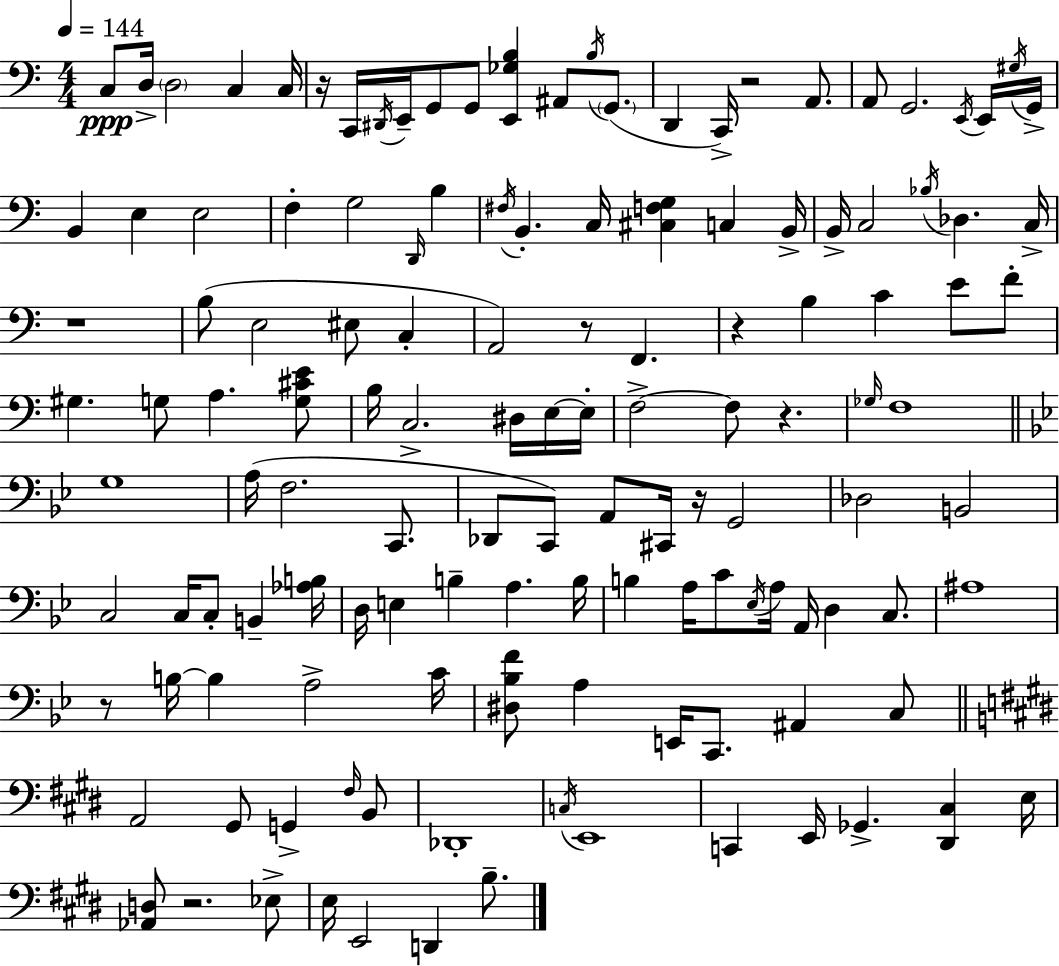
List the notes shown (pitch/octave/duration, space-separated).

C3/e D3/s D3/h C3/q C3/s R/s C2/s {D#2/s} E2/s G2/e G2/e [E2,Gb3,B3]/q A#2/e {B3/s} G2/e. D2/q C2/s R/h A2/e. A2/e G2/h. {E2/s} E2/s {G#3/s} G2/s B2/q E3/q E3/h F3/q G3/h {D2/s} B3/q {F#3/s} B2/q. C3/s [C#3,F3,G3]/q C3/q B2/s B2/s C3/h {Bb3/s} Db3/q. C3/s R/w B3/e E3/h E#3/e C3/q A2/h R/e F2/q. R/q B3/q C4/q E4/e F4/e G#3/q. G3/e A3/q. [G3,C#4,E4]/e B3/s C3/h. D#3/s E3/s E3/s F3/h F3/e R/q. {Gb3/s} F3/w G3/w A3/s F3/h. C2/e. Db2/e C2/e A2/e C#2/s R/s G2/h Db3/h B2/h C3/h C3/s C3/e B2/q [Ab3,B3]/s D3/s E3/q B3/q A3/q. B3/s B3/q A3/s C4/e {Eb3/s} A3/s A2/s D3/q C3/e. A#3/w R/e B3/s B3/q A3/h C4/s [D#3,Bb3,F4]/e A3/q E2/s C2/e. A#2/q C3/e A2/h G#2/e G2/q {F#3/s} B2/e Db2/w {C3/s} E2/w C2/q E2/s Gb2/q. [D#2,C#3]/q E3/s [Ab2,D3]/e R/h. Eb3/e E3/s E2/h D2/q B3/e.